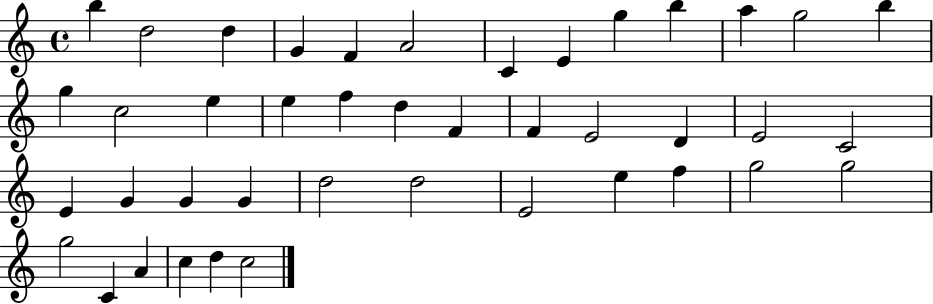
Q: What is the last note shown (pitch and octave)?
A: C5